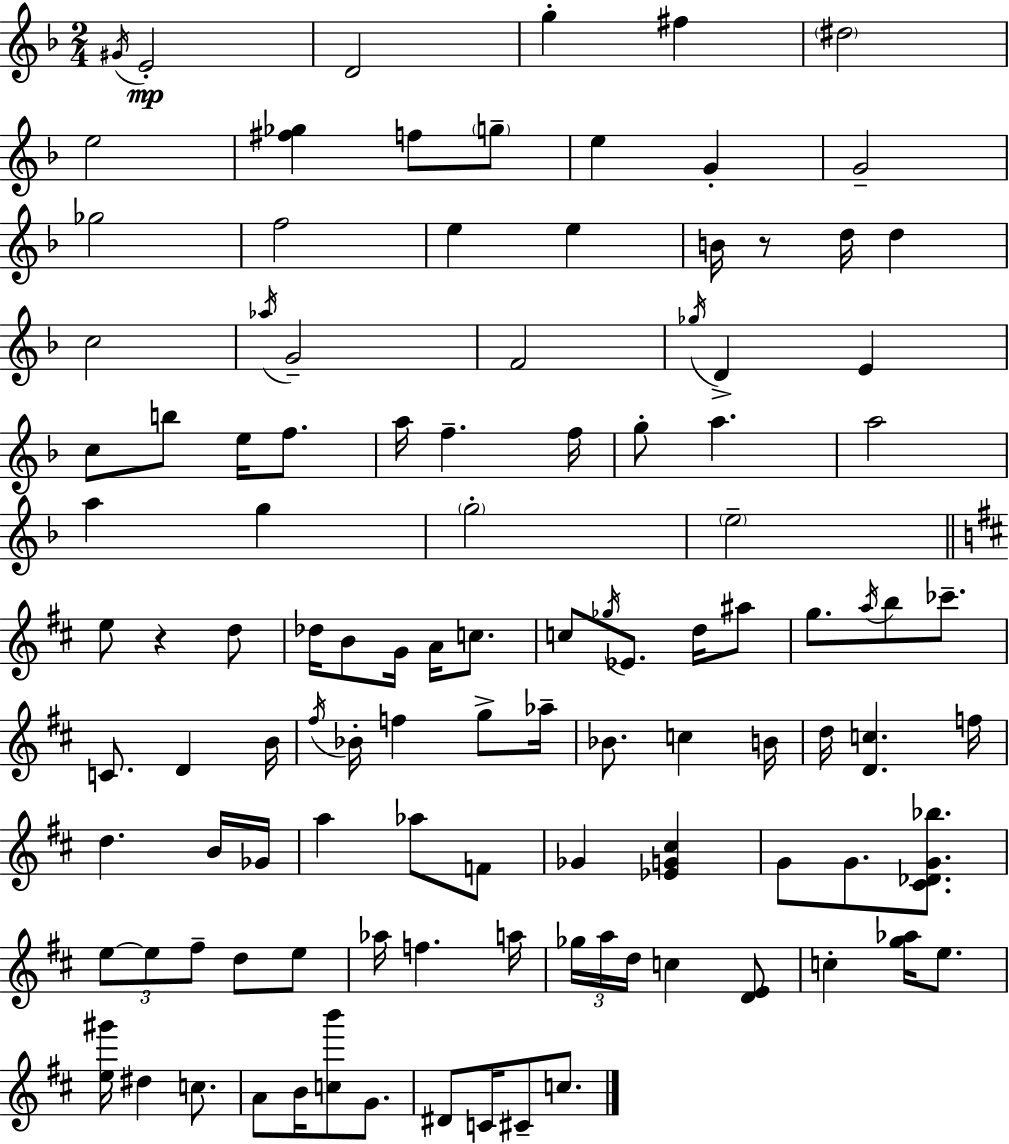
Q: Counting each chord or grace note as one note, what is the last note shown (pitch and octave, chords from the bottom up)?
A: C5